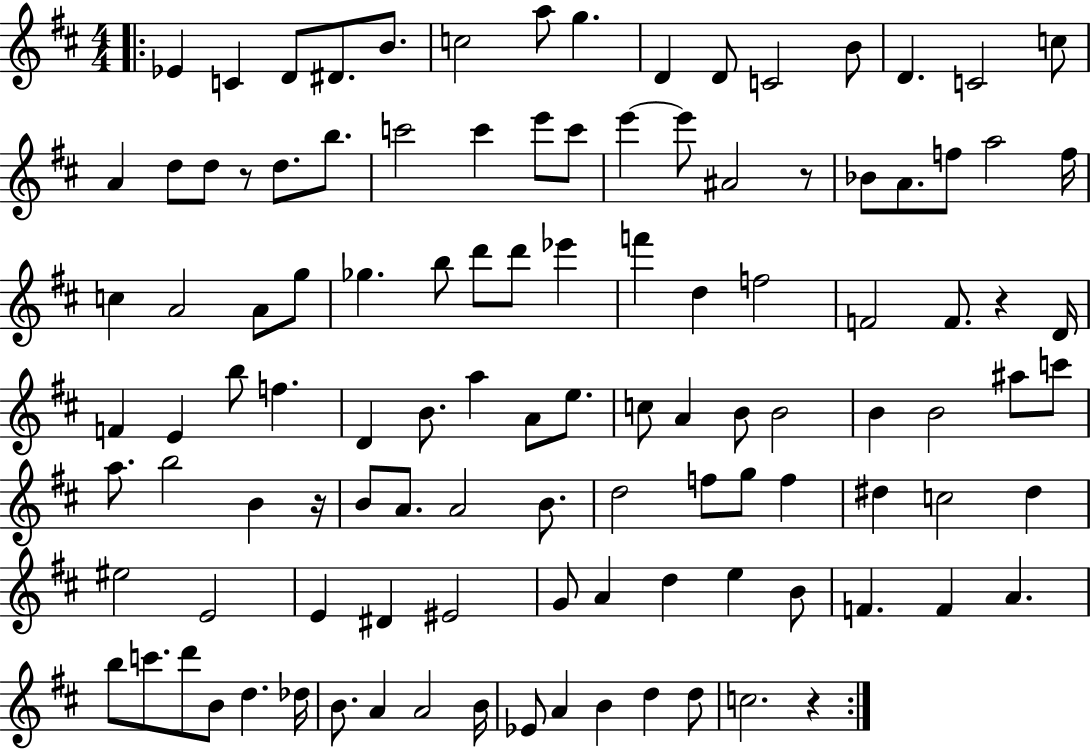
{
  \clef treble
  \numericTimeSignature
  \time 4/4
  \key d \major
  \repeat volta 2 { \bar ".|:" ees'4 c'4 d'8 dis'8. b'8. | c''2 a''8 g''4. | d'4 d'8 c'2 b'8 | d'4. c'2 c''8 | \break a'4 d''8 d''8 r8 d''8. b''8. | c'''2 c'''4 e'''8 c'''8 | e'''4~ e'''8 ais'2 r8 | bes'8 a'8. f''8 a''2 f''16 | \break c''4 a'2 a'8 g''8 | ges''4. b''8 d'''8 d'''8 ees'''4 | f'''4 d''4 f''2 | f'2 f'8. r4 d'16 | \break f'4 e'4 b''8 f''4. | d'4 b'8. a''4 a'8 e''8. | c''8 a'4 b'8 b'2 | b'4 b'2 ais''8 c'''8 | \break a''8. b''2 b'4 r16 | b'8 a'8. a'2 b'8. | d''2 f''8 g''8 f''4 | dis''4 c''2 dis''4 | \break eis''2 e'2 | e'4 dis'4 eis'2 | g'8 a'4 d''4 e''4 b'8 | f'4. f'4 a'4. | \break b''8 c'''8. d'''8 b'8 d''4. des''16 | b'8. a'4 a'2 b'16 | ees'8 a'4 b'4 d''4 d''8 | c''2. r4 | \break }
}